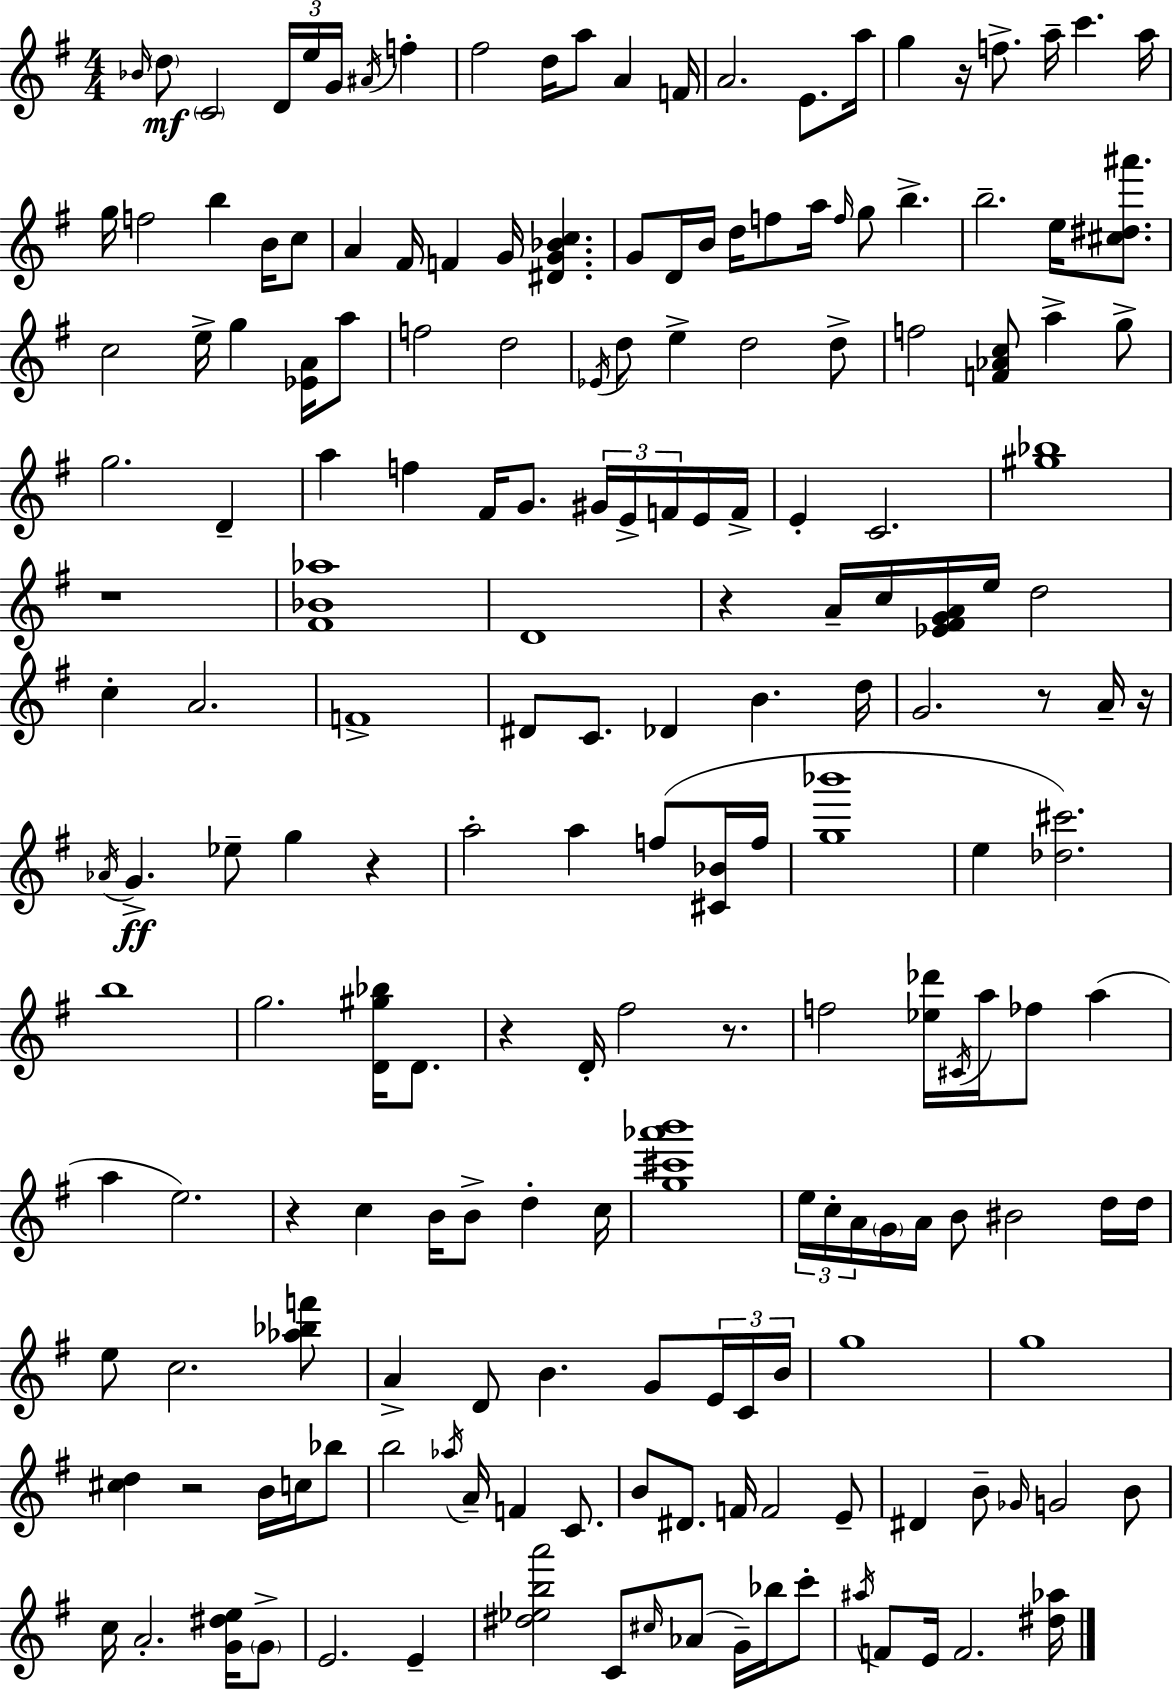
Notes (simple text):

{Bb4/s} D5/e C4/h 3(D4/s E5/s G4/s) {A#4/s} F5/q F#5/h D5/s A5/e A4/q F4/s A4/h. E4/e. A5/s G5/q R/s F5/e. A5/s C6/q. A5/s G5/s F5/h B5/q B4/s C5/e A4/q F#4/s F4/q G4/s [D#4,G4,Bb4,C5]/q. G4/e D4/s B4/s D5/s F5/e A5/s {F5/s} G5/e B5/q. B5/h. E5/s [C#5,D#5,A#6]/e. C5/h E5/s G5/q [Eb4,A4]/s A5/e F5/h D5/h {Eb4/s} D5/e E5/q D5/h D5/e F5/h [F4,Ab4,C5]/e A5/q G5/e G5/h. D4/q A5/q F5/q F#4/s G4/e. 3(G#4/s E4/s F4/s) E4/s F4/s E4/q C4/h. [G#5,Bb5]/w R/w [F#4,Bb4,Ab5]/w D4/w R/q A4/s C5/s [Eb4,F#4,G4,A4]/s E5/s D5/h C5/q A4/h. F4/w D#4/e C4/e. Db4/q B4/q. D5/s G4/h. R/e A4/s R/s {Ab4/s} G4/q. Eb5/e G5/q R/q A5/h A5/q F5/e [C#4,Bb4]/s F5/s [G5,Bb6]/w E5/q [Db5,C#6]/h. B5/w G5/h. [D4,G#5,Bb5]/s D4/e. R/q D4/s F#5/h R/e. F5/h [Eb5,Db6]/s {C#4/s} A5/s Fb5/e A5/q A5/q E5/h. R/q C5/q B4/s B4/e D5/q C5/s [G5,C#6,Ab6,B6]/w 3(E5/s C5/s A4/s) G4/s A4/s B4/e B#4/h D5/s D5/s E5/e C5/h. [Ab5,Bb5,F6]/e A4/q D4/e B4/q. G4/e 3(E4/s C4/s B4/s) G5/w G5/w [C#5,D5]/q R/h B4/s C5/s Bb5/e B5/h {Ab5/s} A4/s F4/q C4/e. B4/e D#4/e. F4/s F4/h E4/e D#4/q B4/e {Gb4/s} G4/h B4/e C5/s A4/h. [G4,D#5,E5]/s G4/e E4/h. E4/q [D#5,Eb5,B5,A6]/h C4/e {C#5/s} Ab4/e G4/s Bb5/s C6/e {A#5/s} F4/e E4/s F4/h. [D#5,Ab5]/s